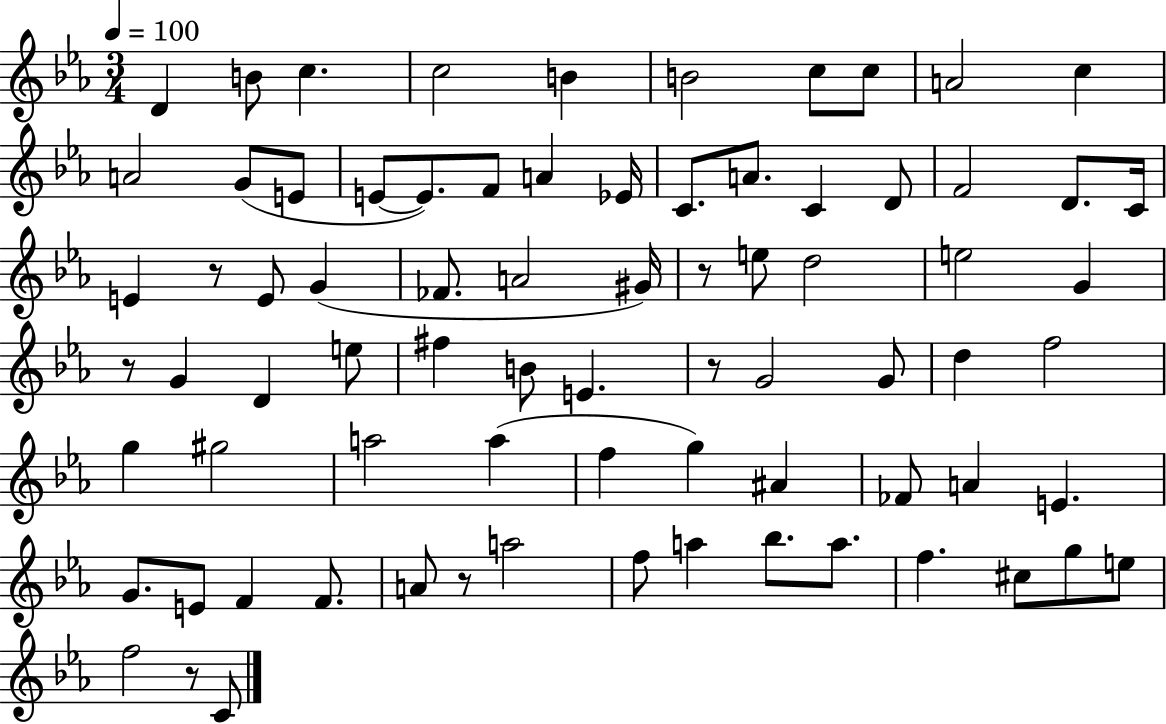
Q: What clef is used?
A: treble